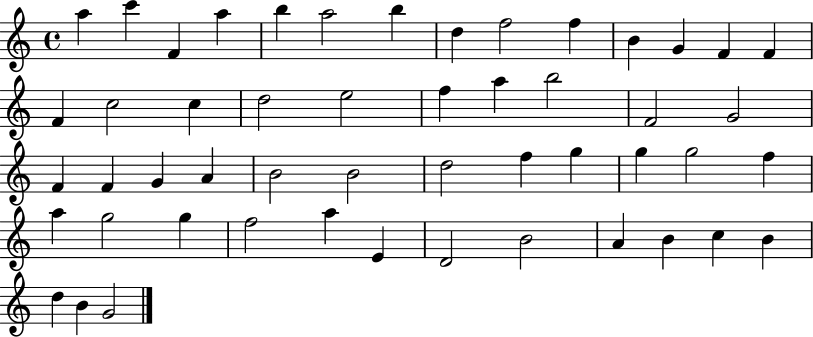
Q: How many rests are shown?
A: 0